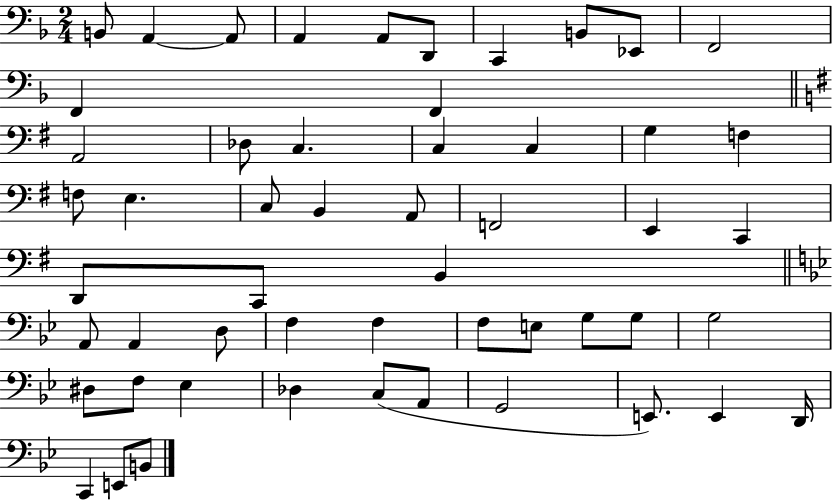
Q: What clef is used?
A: bass